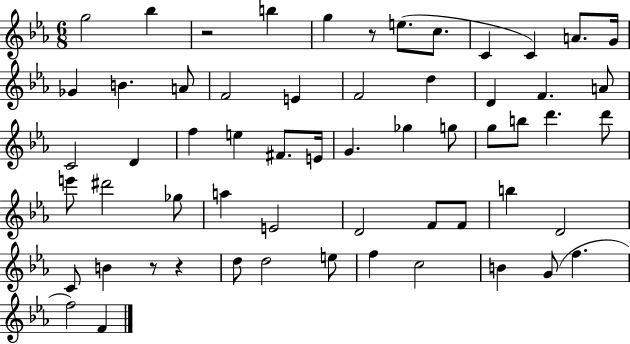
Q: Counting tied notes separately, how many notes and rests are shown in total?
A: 59